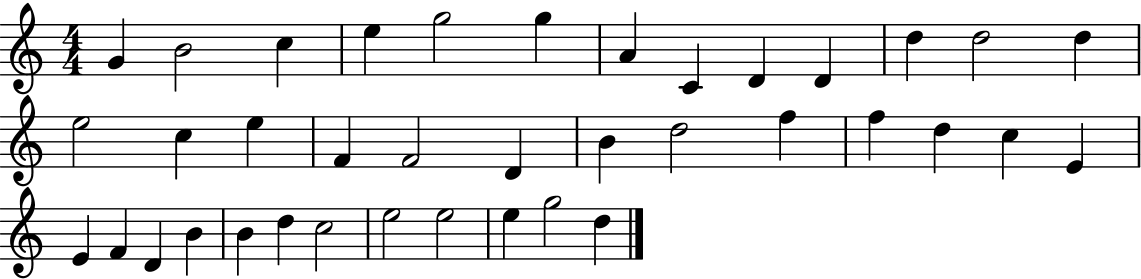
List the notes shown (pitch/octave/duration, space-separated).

G4/q B4/h C5/q E5/q G5/h G5/q A4/q C4/q D4/q D4/q D5/q D5/h D5/q E5/h C5/q E5/q F4/q F4/h D4/q B4/q D5/h F5/q F5/q D5/q C5/q E4/q E4/q F4/q D4/q B4/q B4/q D5/q C5/h E5/h E5/h E5/q G5/h D5/q